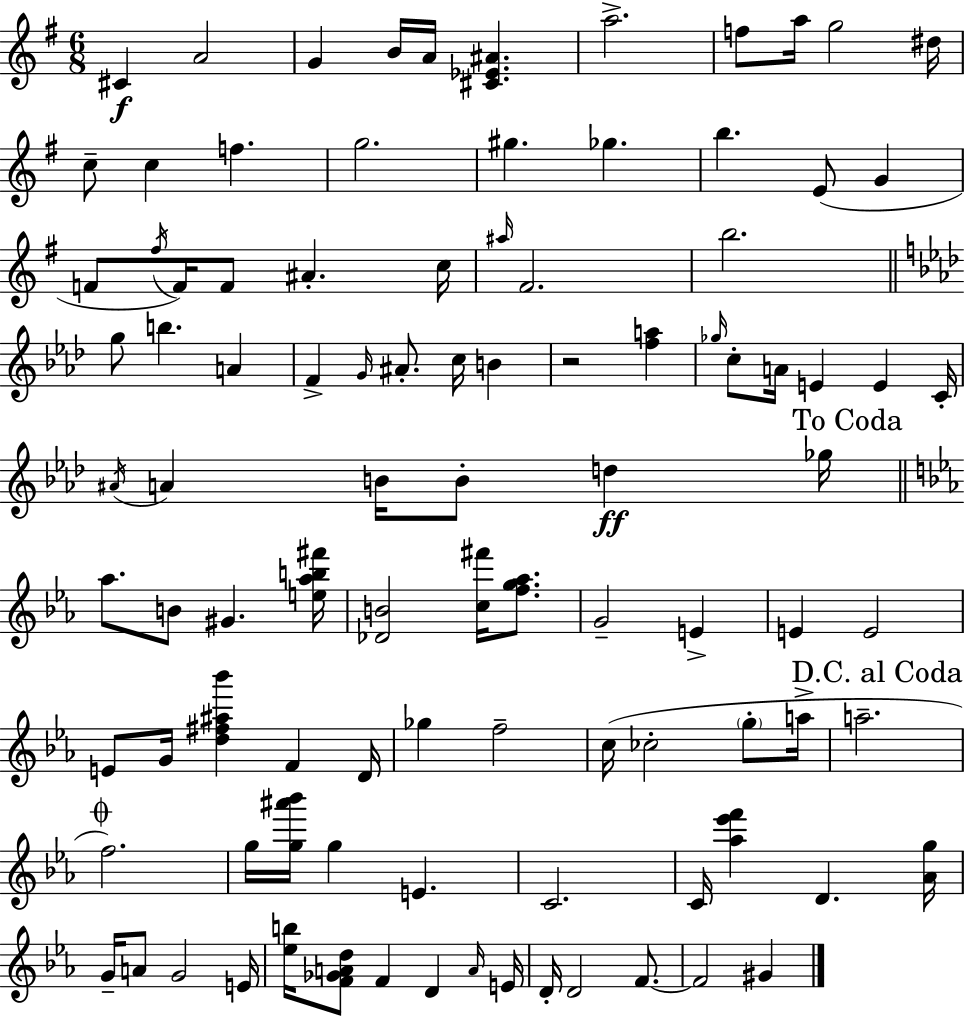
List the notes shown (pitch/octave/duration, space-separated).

C#4/q A4/h G4/q B4/s A4/s [C#4,Eb4,A#4]/q. A5/h. F5/e A5/s G5/h D#5/s C5/e C5/q F5/q. G5/h. G#5/q. Gb5/q. B5/q. E4/e G4/q F4/e {F#5/s} F4/s F4/e A#4/q. C5/s {A#5/s} F#4/h. B5/h. G5/e B5/q. A4/q F4/q {G4/s} A#4/e. C5/s B4/q R/h [F5,A5]/q {Gb5/s} C5/e A4/s E4/q E4/q C4/s {A#4/s} A4/q B4/s B4/e D5/q Gb5/s Ab5/e. B4/e G#4/q. [E5,Ab5,B5,F#6]/s [Db4,B4]/h [C5,F#6]/s [F5,G5,Ab5]/e. G4/h E4/q E4/q E4/h E4/e G4/s [D5,F#5,A#5,Bb6]/q F4/q D4/s Gb5/q F5/h C5/s Cb5/h G5/e A5/s A5/h. F5/h. G5/s [G5,A#6,Bb6]/s G5/q E4/q. C4/h. C4/s [Ab5,Eb6,F6]/q D4/q. [Ab4,G5]/s G4/s A4/e G4/h E4/s [Eb5,B5]/s [F4,Gb4,A4,D5]/e F4/q D4/q {A4/s} E4/s D4/s D4/h F4/e. F4/h G#4/q